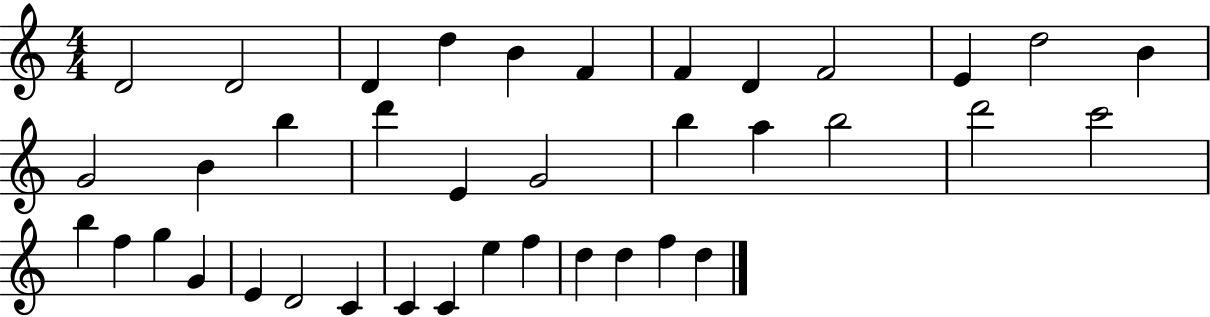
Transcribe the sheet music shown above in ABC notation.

X:1
T:
M:4/4
L:1/8
K:C
D4 D4 | D2 d2 B2 F2 | F2 D2 F4 | E2 d4 B2 |
G4 B2 b2 | d'2 E2 G4 | b2 a2 b4 | d'4 c'4 |
b2 f2 g2 G2 | E2 D4 C2 | C2 C2 e2 f2 | d2 d2 f2 d2 |]